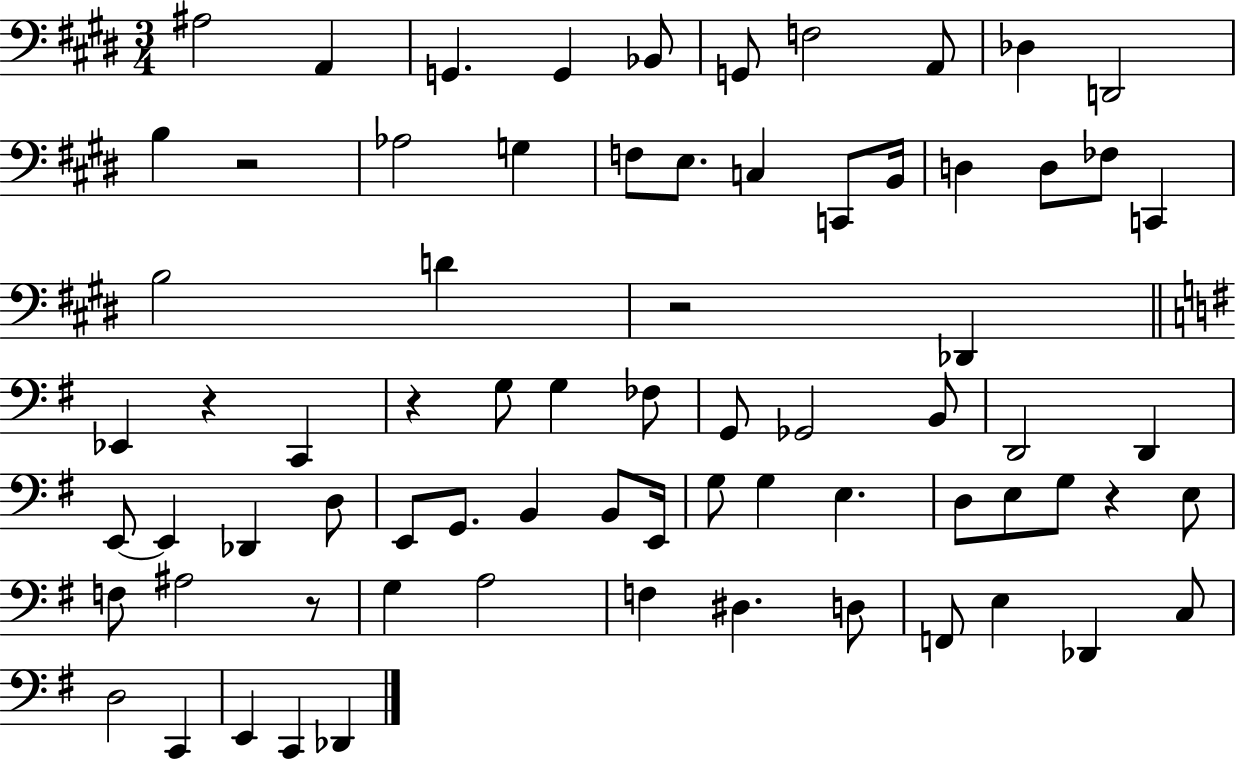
{
  \clef bass
  \numericTimeSignature
  \time 3/4
  \key e \major
  ais2 a,4 | g,4. g,4 bes,8 | g,8 f2 a,8 | des4 d,2 | \break b4 r2 | aes2 g4 | f8 e8. c4 c,8 b,16 | d4 d8 fes8 c,4 | \break b2 d'4 | r2 des,4 | \bar "||" \break \key e \minor ees,4 r4 c,4 | r4 g8 g4 fes8 | g,8 ges,2 b,8 | d,2 d,4 | \break e,8~ e,4 des,4 d8 | e,8 g,8. b,4 b,8 e,16 | g8 g4 e4. | d8 e8 g8 r4 e8 | \break f8 ais2 r8 | g4 a2 | f4 dis4. d8 | f,8 e4 des,4 c8 | \break d2 c,4 | e,4 c,4 des,4 | \bar "|."
}